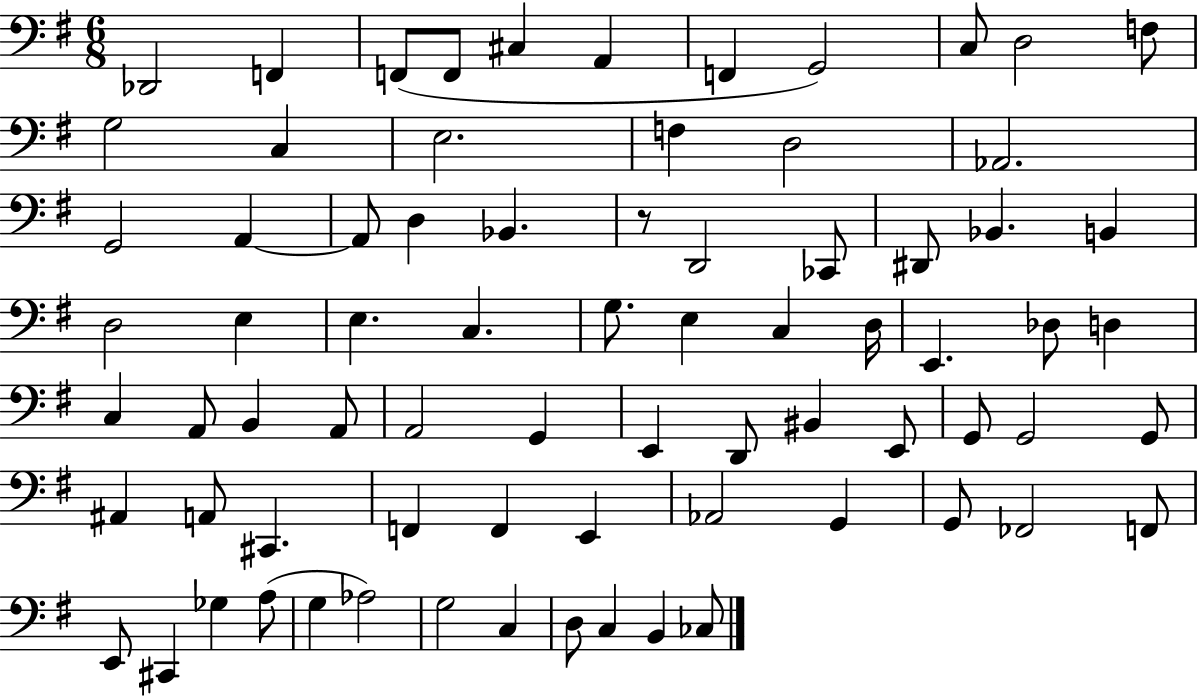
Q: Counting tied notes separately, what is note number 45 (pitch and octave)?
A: E2